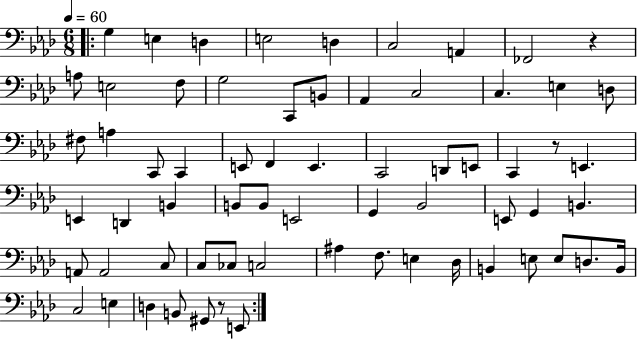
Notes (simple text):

G3/q E3/q D3/q E3/h D3/q C3/h A2/q Fb2/h R/q A3/e E3/h F3/e G3/h C2/e B2/e Ab2/q C3/h C3/q. E3/q D3/e F#3/e A3/q C2/e C2/q E2/e F2/q E2/q. C2/h D2/e E2/e C2/q R/e E2/q. E2/q D2/q B2/q B2/e B2/e E2/h G2/q Bb2/h E2/e G2/q B2/q. A2/e A2/h C3/e C3/e Cb3/e C3/h A#3/q F3/e. E3/q Db3/s B2/q E3/e E3/e D3/e. B2/s C3/h E3/q D3/q B2/e G#2/e R/e E2/e